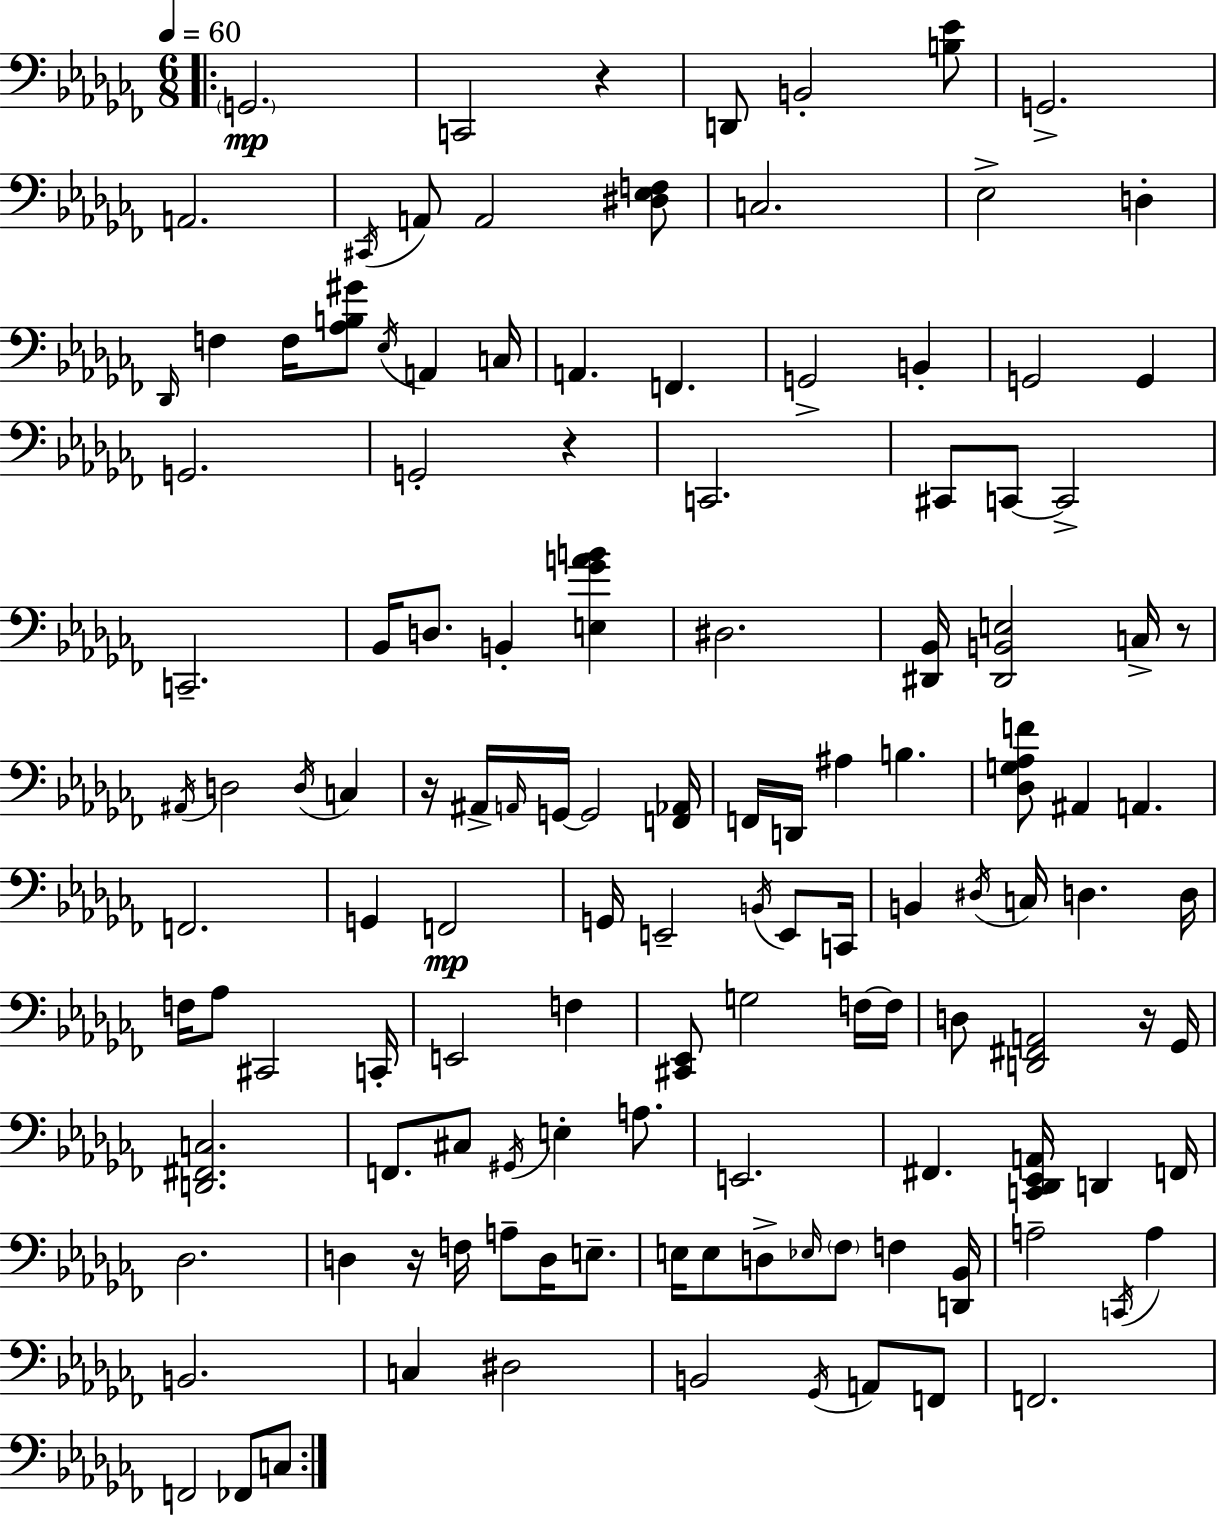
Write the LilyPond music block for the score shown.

{
  \clef bass
  \numericTimeSignature
  \time 6/8
  \key aes \minor
  \tempo 4 = 60
  \repeat volta 2 { \bar ".|:" \parenthesize g,2.\mp | c,2 r4 | d,8 b,2-. <b ees'>8 | g,2.-> | \break a,2. | \acciaccatura { cis,16 } a,8 a,2 <dis ees f>8 | c2. | ees2-> d4-. | \break \grace { des,16 } f4 f16 <aes b gis'>8 \acciaccatura { ees16 } a,4 c16 | a,4. f,4. | g,2-> b,4-. | g,2 g,4 | \break g,2. | g,2-. r4 | c,2. | cis,8 c,8~ c,2-> | \break c,2.-- | bes,16 d8. b,4-. <e ges' a' b'>4 | dis2. | <dis, bes,>16 <dis, b, e>2 c16-> r8 | \break \acciaccatura { ais,16 } d2 \acciaccatura { d16 } c4 | r16 ais,16-> \grace { a,16 } g,16~ g,2 <f, aes,>16 | f,16 d,16 ais4 b4. | <des g aes f'>8 ais,4 a,4. | \break f,2. | g,4 f,2\mp | g,16 e,2-- \acciaccatura { b,16 } e,8 c,16 | b,4 \acciaccatura { dis16 } c16 d4. d16 | \break f16 aes8 cis,2 c,16-. | e,2 f4 | <cis, ees,>8 g2 f16~ f16 | d8 <d, fis, a,>2 r16 ges,16 | \break <d, fis, c>2. | f,8. cis8 \acciaccatura { gis,16 } e4-. a8. | e,2. | fis,4. <c, des, ees, a,>16 d,4 f,16 | \break des2. | d4 r16 f16 a8-- d16 e8.-- | e16 e8 d8-> \grace { ees16 } \parenthesize fes8 f4 <d, bes,>16 | a2-- \acciaccatura { c,16 } a4 | \break b,2. | c4 dis2 | b,2 \acciaccatura { ges,16 } a,8 f,8 | f,2. | \break f,2 fes,8 c8 | }
}